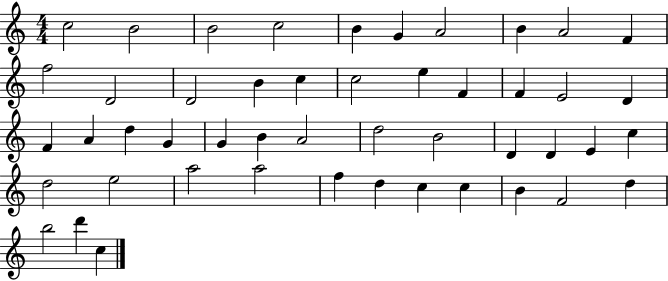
C5/h B4/h B4/h C5/h B4/q G4/q A4/h B4/q A4/h F4/q F5/h D4/h D4/h B4/q C5/q C5/h E5/q F4/q F4/q E4/h D4/q F4/q A4/q D5/q G4/q G4/q B4/q A4/h D5/h B4/h D4/q D4/q E4/q C5/q D5/h E5/h A5/h A5/h F5/q D5/q C5/q C5/q B4/q F4/h D5/q B5/h D6/q C5/q